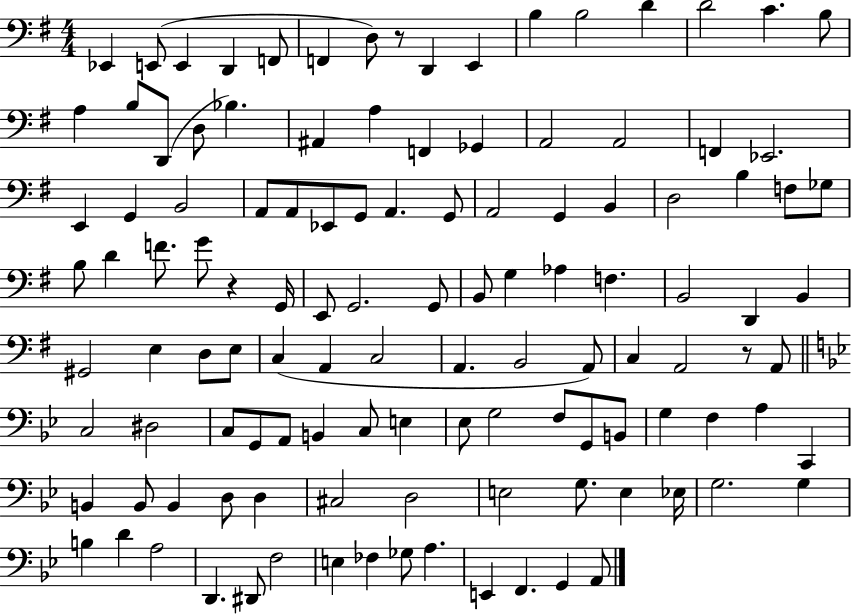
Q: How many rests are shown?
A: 3